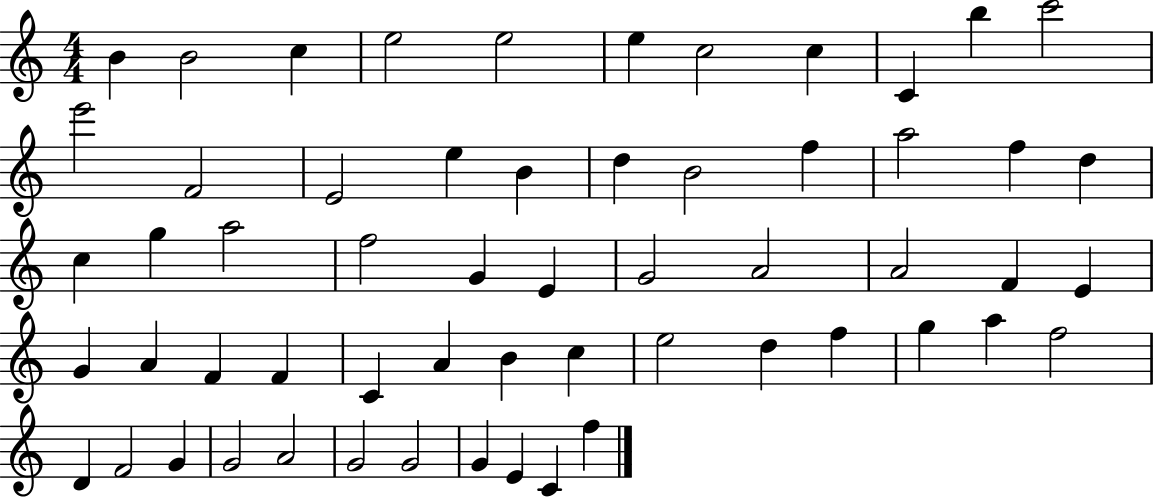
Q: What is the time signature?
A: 4/4